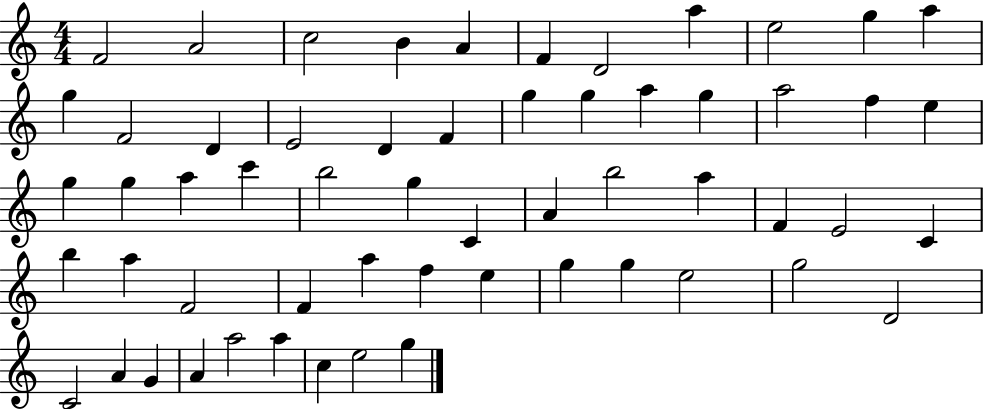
{
  \clef treble
  \numericTimeSignature
  \time 4/4
  \key c \major
  f'2 a'2 | c''2 b'4 a'4 | f'4 d'2 a''4 | e''2 g''4 a''4 | \break g''4 f'2 d'4 | e'2 d'4 f'4 | g''4 g''4 a''4 g''4 | a''2 f''4 e''4 | \break g''4 g''4 a''4 c'''4 | b''2 g''4 c'4 | a'4 b''2 a''4 | f'4 e'2 c'4 | \break b''4 a''4 f'2 | f'4 a''4 f''4 e''4 | g''4 g''4 e''2 | g''2 d'2 | \break c'2 a'4 g'4 | a'4 a''2 a''4 | c''4 e''2 g''4 | \bar "|."
}